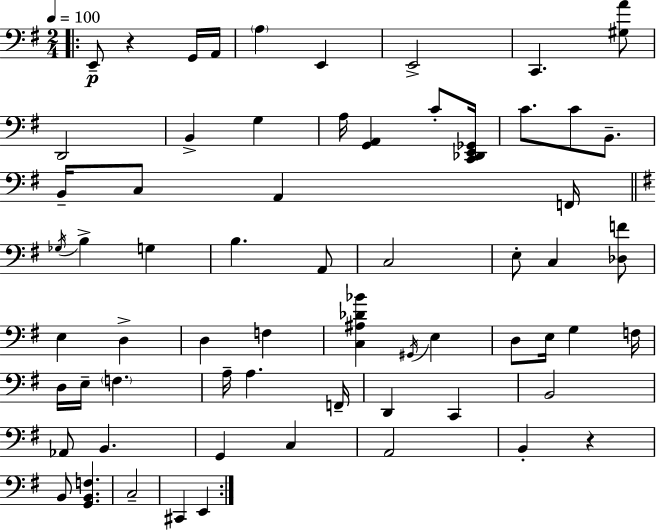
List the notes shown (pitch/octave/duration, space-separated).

E2/e R/q G2/s A2/s A3/q E2/q E2/h C2/q. [G#3,A4]/e D2/h B2/q G3/q A3/s [G2,A2]/q C4/e [C2,Db2,E2,Gb2]/s C4/e. C4/e B2/e. B2/s C3/e A2/q F2/s {Gb3/s} B3/q G3/q B3/q. A2/e C3/h E3/e C3/q [Db3,F4]/e E3/q D3/q D3/q F3/q [C3,A#3,Db4,Bb4]/q {G#2/s} E3/q D3/e E3/s G3/q F3/s D3/s E3/s F3/q. A3/s A3/q. F2/s D2/q C2/q B2/h Ab2/e B2/q. G2/q C3/q A2/h B2/q R/q B2/e [G2,B2,F3]/q. C3/h C#2/q E2/q